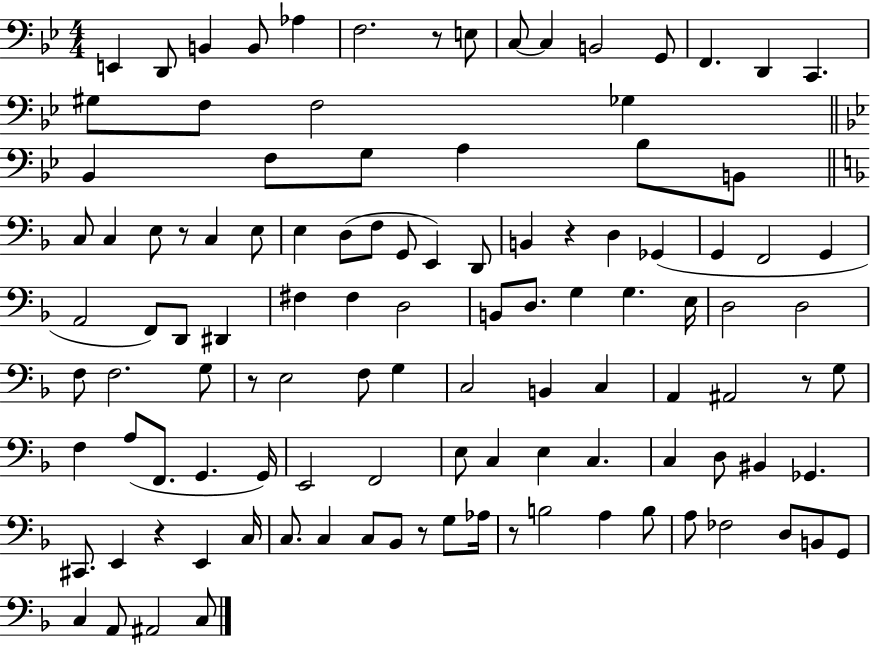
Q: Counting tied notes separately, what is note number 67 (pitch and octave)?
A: G3